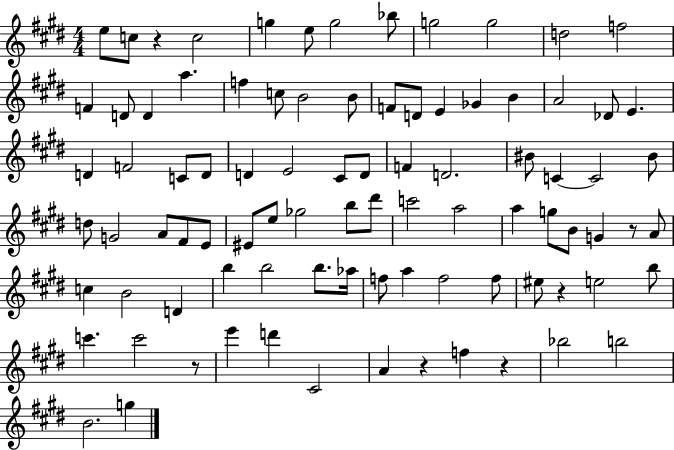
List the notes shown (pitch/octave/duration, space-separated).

E5/e C5/e R/q C5/h G5/q E5/e G5/h Bb5/e G5/h G5/h D5/h F5/h F4/q D4/e D4/q A5/q. F5/q C5/e B4/h B4/e F4/e D4/e E4/q Gb4/q B4/q A4/h Db4/e E4/q. D4/q F4/h C4/e D4/e D4/q E4/h C#4/e D4/e F4/q D4/h. B#4/e C4/q C4/h B#4/e D5/e G4/h A4/e F#4/e E4/e E#4/e E5/e Gb5/h B5/e D#6/e C6/h A5/h A5/q G5/e B4/e G4/q R/e A4/e C5/q B4/h D4/q B5/q B5/h B5/e. Ab5/s F5/e A5/q F5/h F5/e E#5/e R/q E5/h B5/e C6/q. C6/h R/e E6/q D6/q C#4/h A4/q R/q F5/q R/q Bb5/h B5/h B4/h. G5/q